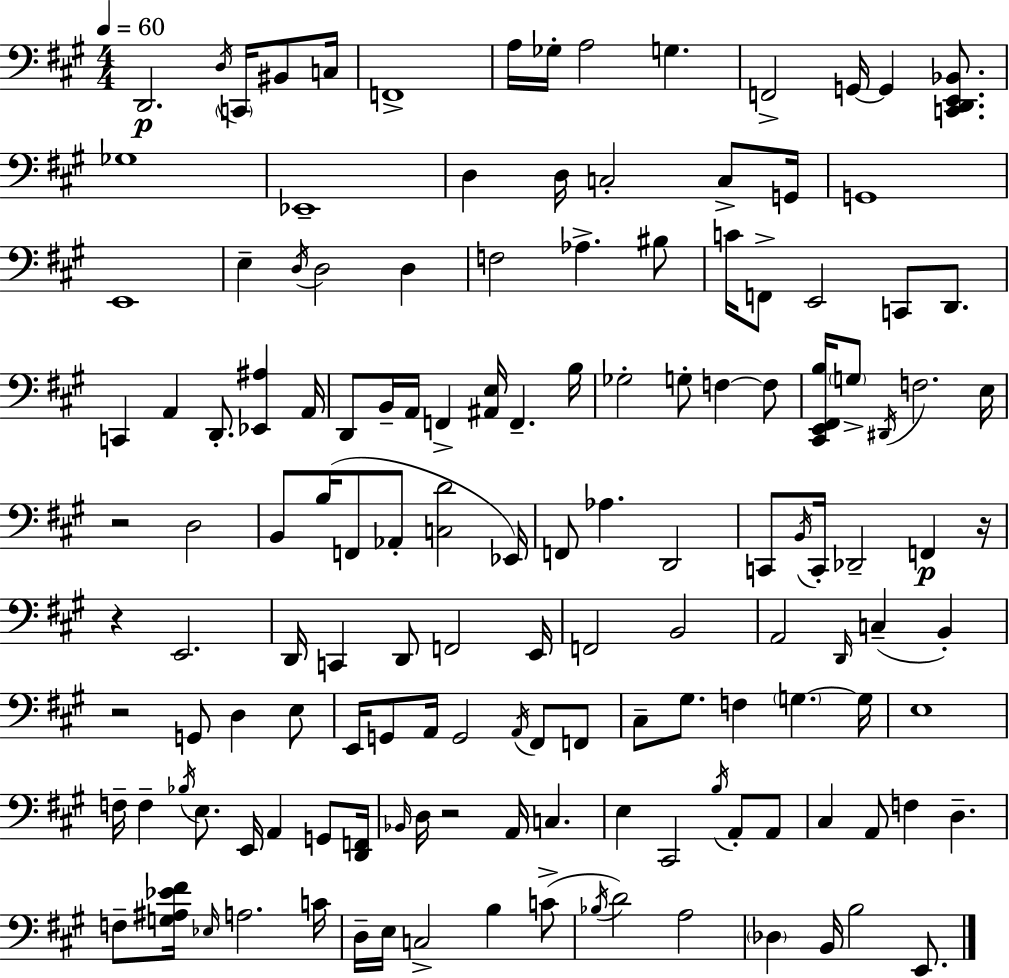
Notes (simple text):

D2/h. {D3/s} C2/s B#2/e C3/s F2/w A3/s Gb3/s A3/h G3/q. F2/h G2/s G2/q [C2,D2,E2,Bb2]/e. Gb3/w Eb2/w D3/q D3/s C3/h C3/e G2/s G2/w E2/w E3/q {D3/s} D3/h D3/q F3/h Ab3/q. B#3/e C4/s F2/e E2/h C2/e D2/e. C2/q A2/q D2/e. [Eb2,A#3]/q A2/s D2/e B2/s A2/s F2/q [A#2,E3]/s F2/q. B3/s Gb3/h G3/e F3/q F3/e [C#2,E2,F#2,B3]/s G3/e {D#2/s} F3/h. E3/s R/h D3/h B2/e B3/s F2/e Ab2/e [C3,D4]/h Eb2/s F2/e Ab3/q. D2/h C2/e {B2/s} C2/s Db2/h F2/q R/s R/q E2/h. D2/s C2/q D2/e F2/h E2/s F2/h B2/h A2/h {D2/s} C3/q B2/q R/h G2/e D3/q E3/e E2/s G2/e A2/s G2/h {A2/s} F#2/e F2/e C#3/e G#3/e. F3/q G3/q. G3/s E3/w F3/s F3/q {Bb3/s} E3/e. E2/s A2/q G2/e [D2,F2]/s {Bb2/s} D3/s R/h A2/s C3/q. E3/q C#2/h {B3/s} A2/e A2/e C#3/q A2/e F3/q D3/q. F3/e [G3,A#3,Eb4,F#4]/s {Eb3/s} A3/h. C4/s D3/s E3/s C3/h B3/q C4/e {Bb3/s} D4/h A3/h Db3/q B2/s B3/h E2/e.